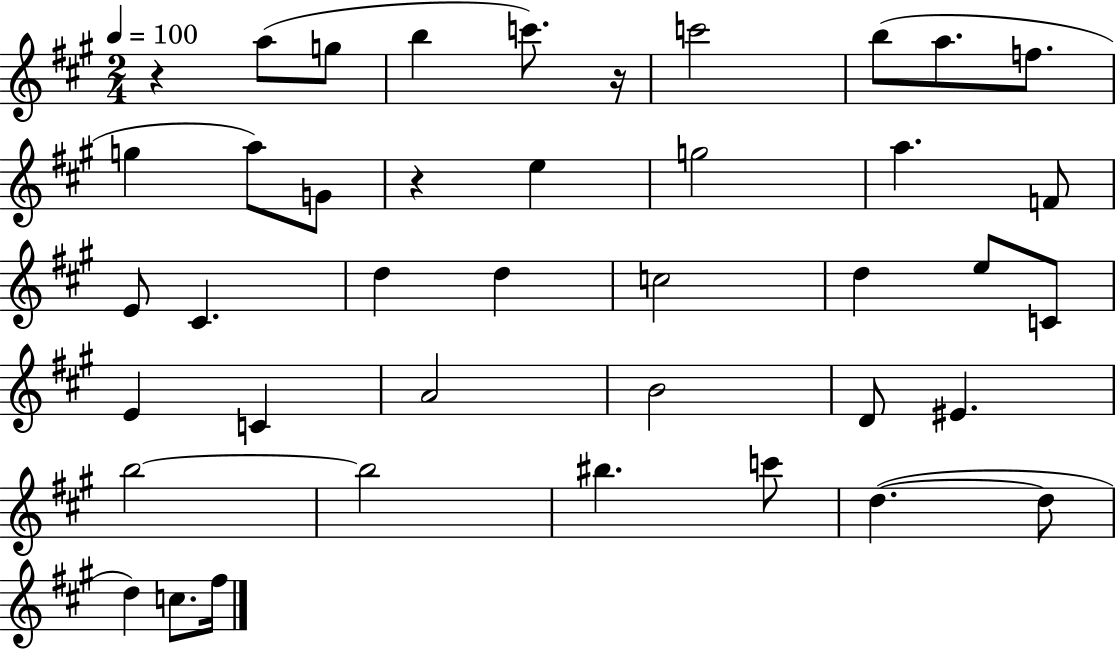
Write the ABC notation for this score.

X:1
T:
M:2/4
L:1/8
Q:1/4=100
K:A
z2 (a =g | b2 =c'3/2) z/2 | =c'4 | (b a3/2 =f3/2 |
=g2 a) =G | z2 e2 | =g4 | a3 =F |
E C3 | d2 d2 | =c4 | d2 e =C |
E2 =C2 | A4 | B4 | D ^E3 |
b4- | b4 | ^b3 =c' | (d3- d |
d2) =c3/2 f/2 |]